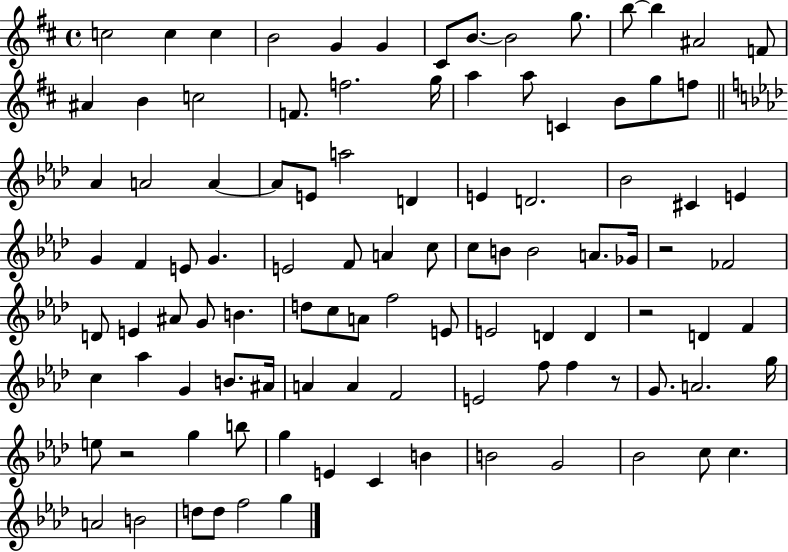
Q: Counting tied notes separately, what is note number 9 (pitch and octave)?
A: B4